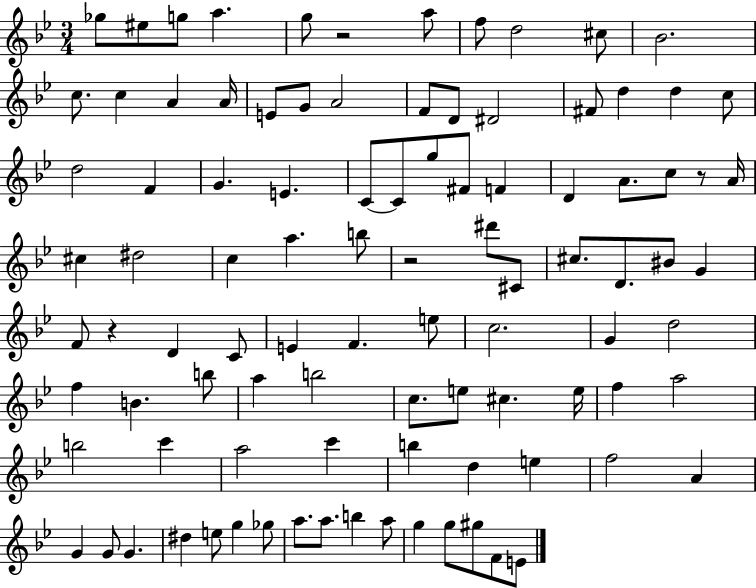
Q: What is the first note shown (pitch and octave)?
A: Gb5